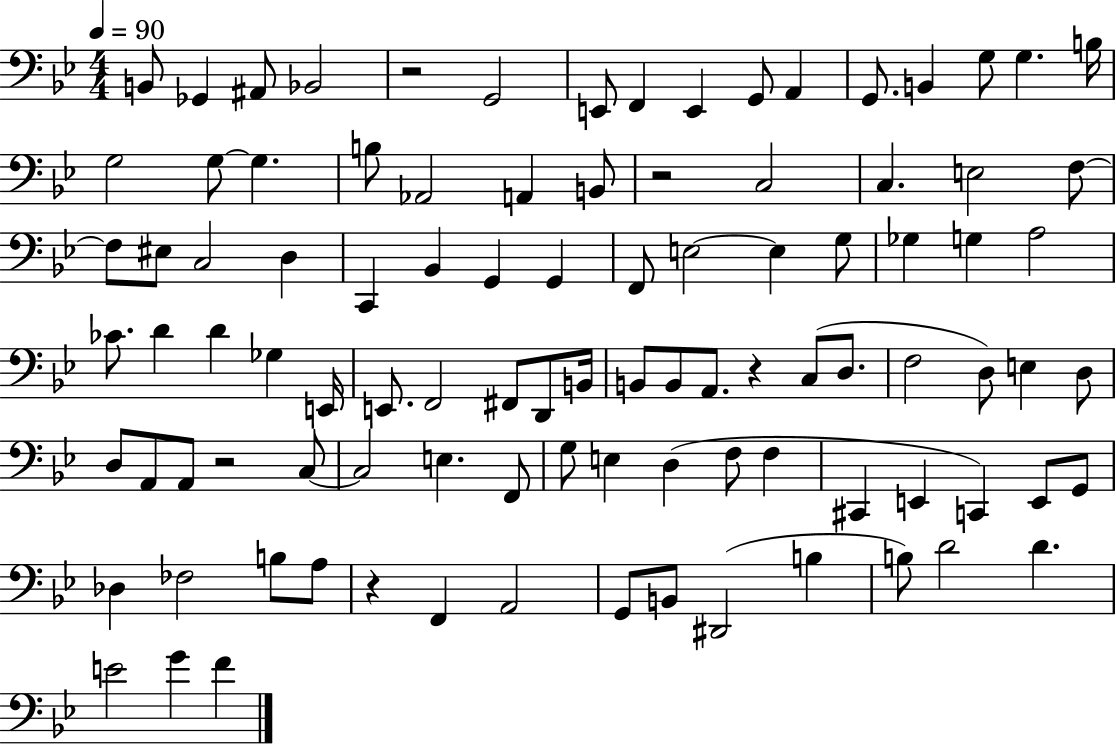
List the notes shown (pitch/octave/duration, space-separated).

B2/e Gb2/q A#2/e Bb2/h R/h G2/h E2/e F2/q E2/q G2/e A2/q G2/e. B2/q G3/e G3/q. B3/s G3/h G3/e G3/q. B3/e Ab2/h A2/q B2/e R/h C3/h C3/q. E3/h F3/e F3/e E#3/e C3/h D3/q C2/q Bb2/q G2/q G2/q F2/e E3/h E3/q G3/e Gb3/q G3/q A3/h Cb4/e. D4/q D4/q Gb3/q E2/s E2/e. F2/h F#2/e D2/e B2/s B2/e B2/e A2/e. R/q C3/e D3/e. F3/h D3/e E3/q D3/e D3/e A2/e A2/e R/h C3/e C3/h E3/q. F2/e G3/e E3/q D3/q F3/e F3/q C#2/q E2/q C2/q E2/e G2/e Db3/q Fb3/h B3/e A3/e R/q F2/q A2/h G2/e B2/e D#2/h B3/q B3/e D4/h D4/q. E4/h G4/q F4/q